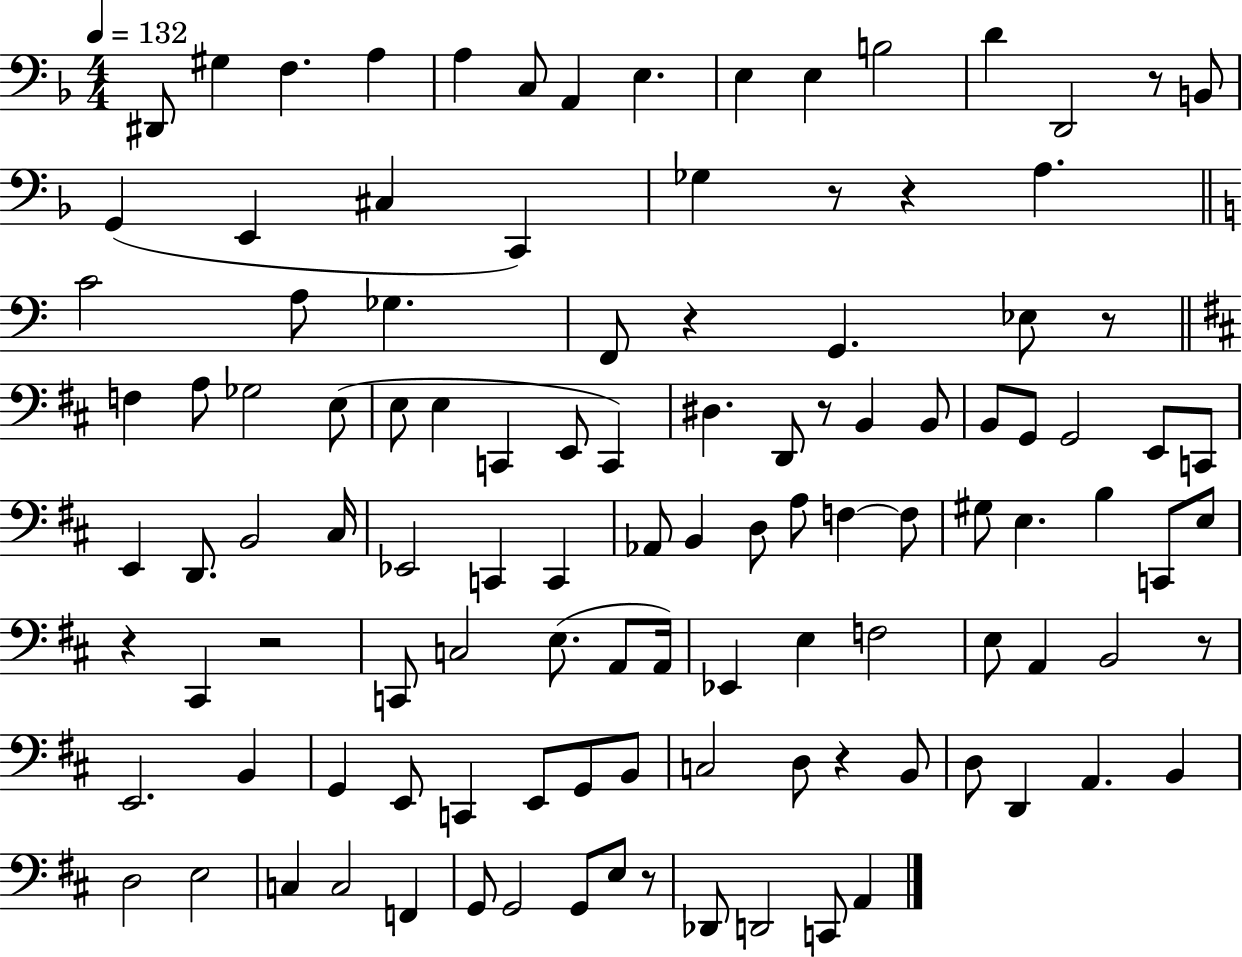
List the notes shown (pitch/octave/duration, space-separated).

D#2/e G#3/q F3/q. A3/q A3/q C3/e A2/q E3/q. E3/q E3/q B3/h D4/q D2/h R/e B2/e G2/q E2/q C#3/q C2/q Gb3/q R/e R/q A3/q. C4/h A3/e Gb3/q. F2/e R/q G2/q. Eb3/e R/e F3/q A3/e Gb3/h E3/e E3/e E3/q C2/q E2/e C2/q D#3/q. D2/e R/e B2/q B2/e B2/e G2/e G2/h E2/e C2/e E2/q D2/e. B2/h C#3/s Eb2/h C2/q C2/q Ab2/e B2/q D3/e A3/e F3/q F3/e G#3/e E3/q. B3/q C2/e E3/e R/q C#2/q R/h C2/e C3/h E3/e. A2/e A2/s Eb2/q E3/q F3/h E3/e A2/q B2/h R/e E2/h. B2/q G2/q E2/e C2/q E2/e G2/e B2/e C3/h D3/e R/q B2/e D3/e D2/q A2/q. B2/q D3/h E3/h C3/q C3/h F2/q G2/e G2/h G2/e E3/e R/e Db2/e D2/h C2/e A2/q